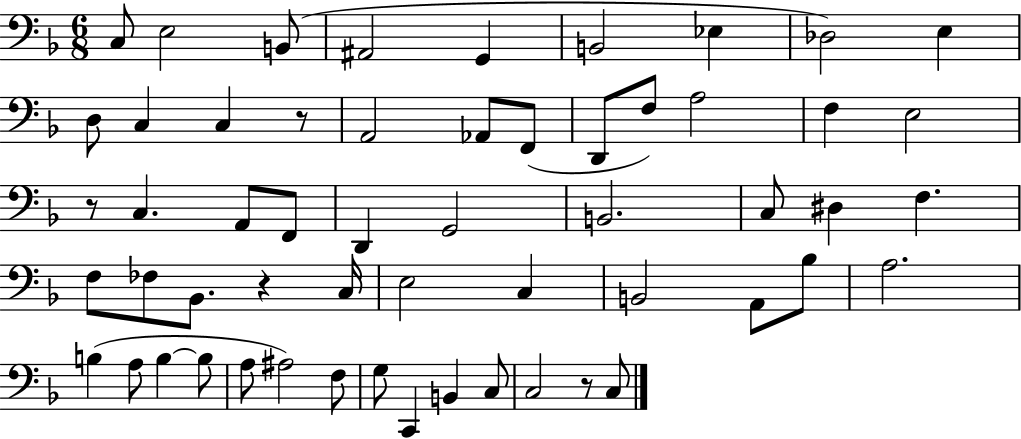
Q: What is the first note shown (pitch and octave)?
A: C3